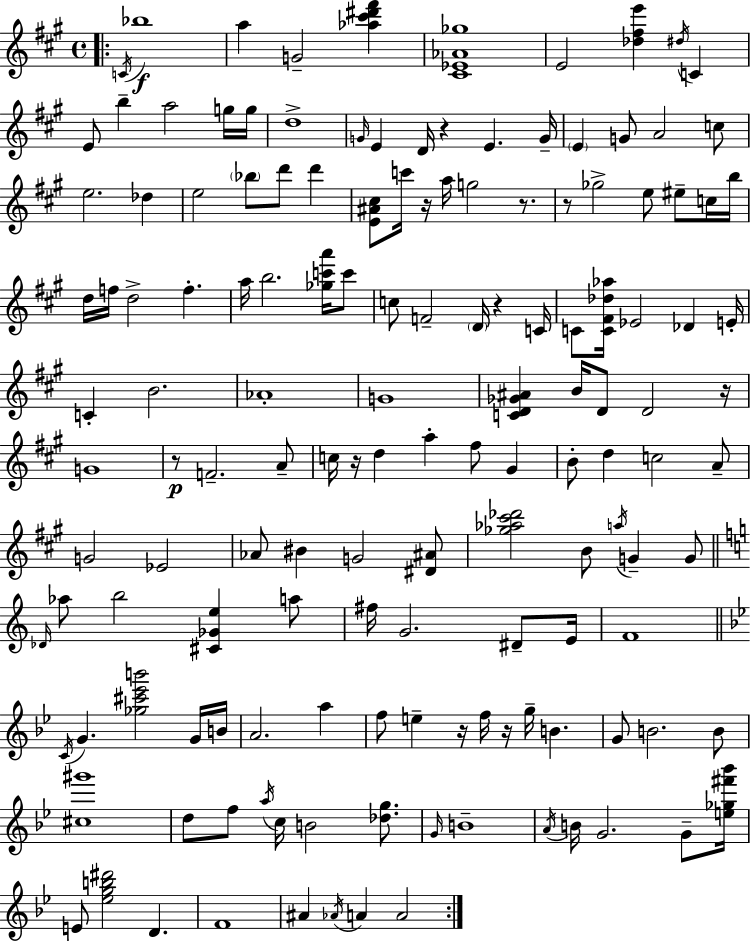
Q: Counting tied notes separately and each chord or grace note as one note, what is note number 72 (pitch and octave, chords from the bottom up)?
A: F#5